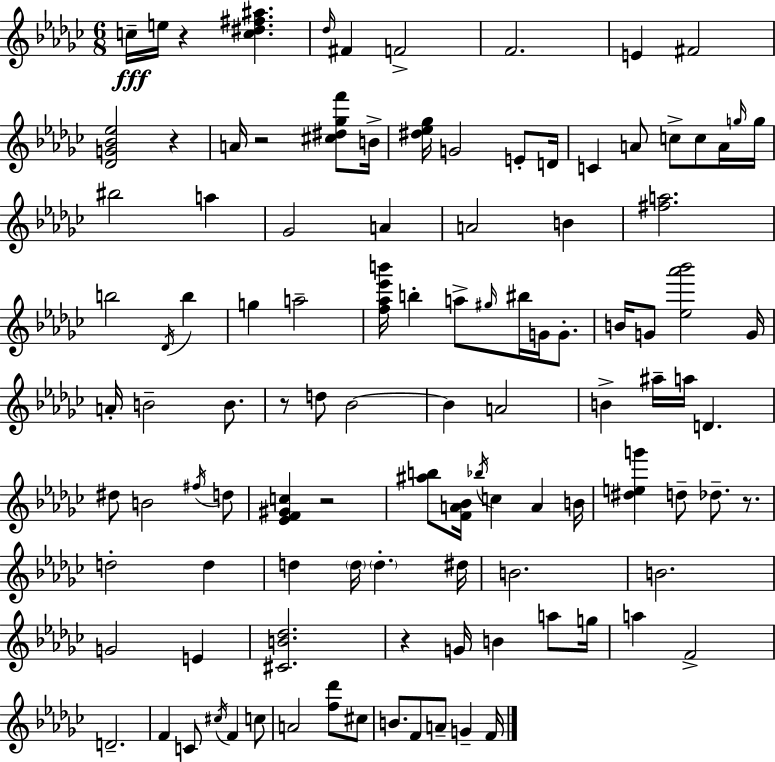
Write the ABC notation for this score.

X:1
T:
M:6/8
L:1/8
K:Ebm
!fff!!tenuto!=c/2 =e/2 z2 [=c^d^f^a]3 | {d/2} ^F2 !accent!=F4 | F6 | =E2 ^F4 |
[D=GBe]4 z2 | =A/2 z4 [^c^dgf'] !accent!=B/2 | [^deg]/2 =G4 .=E =D/2 | =C2 =A !accent!=c =c =A/2 {=g/2} =g/2 |
^b4 =a2 | G4 =A2 | =A4 =B2 | [^f=a]6 |
=b4 {/D/2} =b2 | =g2 !tenuto!=a4 | [fae'=b']/2 .=b2 !accent!=a {^g/2} ^b/2 =G/2 .=G3/2 | =B/2 =G [ea'_b']4 =G/2 |
.=A/2 !tenuto!=B4 =B3/2 | z =d B4- | B2 =A4 | !accent!=B2 !tenuto!^a/2 =a/2 =D3 |
^d =B4 {/^f/2} =d | [EF^G=c]2 z4 | [^a=b] [F=A_B]/2 {/_b/2} =c2 =A2 =B/2 | [^d=e=g']2 !tenuto!=d !tenuto!_d3/2 z3/2 |
.=d4 =d2 | =d2 =d/2 .=d3 ^d/2 | =B6 | =B6 |
=G4 =E2 | [^C=Bd]6 | z2 =G/2 =B2 =a =g/2 | =a2 !accent!F4 |
!tenuto!=D6 | F2 =C {/^c/2} F2 =c | =A4 [fd'] ^c | =B3/2 F !tenuto!=A !tenuto!=G2 F/2 |]